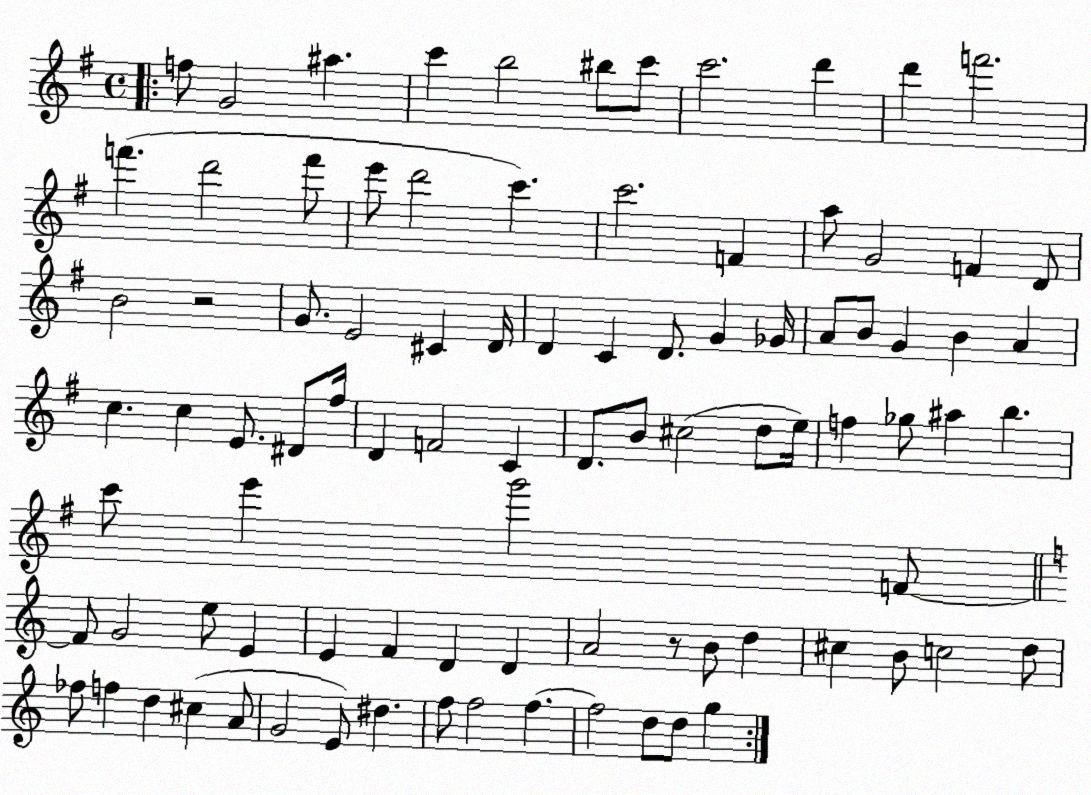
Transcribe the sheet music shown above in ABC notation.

X:1
T:
M:C
L:1/8
K:G
|: =f G4 ^a3 | c'2 b4 ^b c' | c'6 d'2 | d'2 =f'6 |
(=f'3 d'4 =f' | e' d'4 c'3) | c'6 =F2 | a G4 =F2 D |
B4 z4 | G3/2 E4 ^C2 D/2 | D2 C2 D3/2 G2 _G/2 | A B G2 B2 A2 |
c3 c2 E3/2 ^D f/2 | D2 =F4 C2 | D3/2 B (^c4 d e/2) | =f2 _g ^a2 b3 |
c' e'2 g'4 =F- ||
K:Am
F G4 e E2 | E2 F2 D2 D2 | A4 z B d2 | ^c2 B =c4 d |
_f =f2 d2 (^c2 A | G4 E) ^d3 | f f4 f3- | f4 d d g2 :|